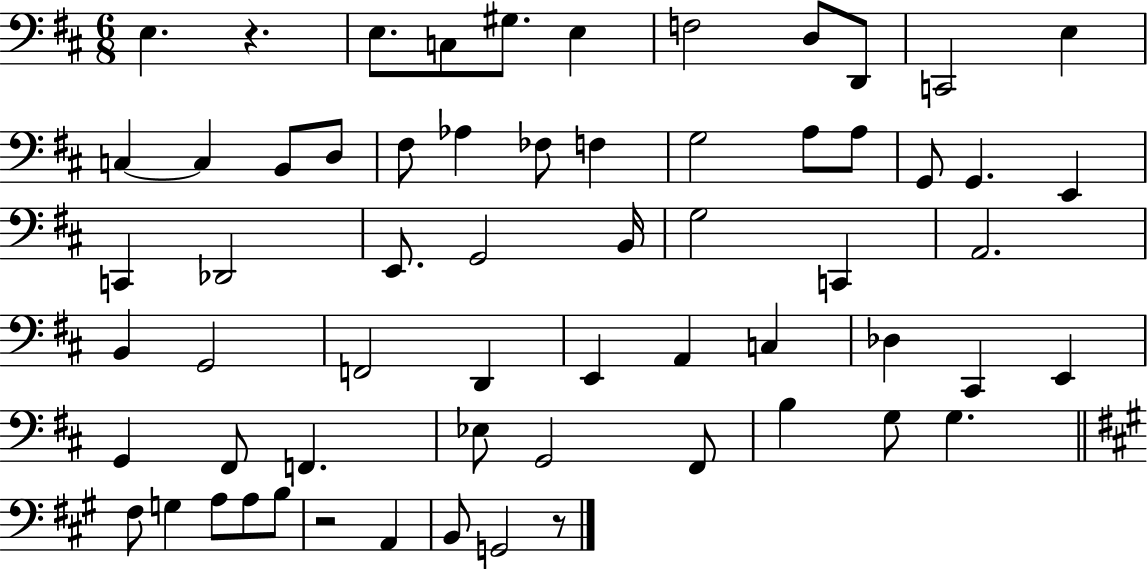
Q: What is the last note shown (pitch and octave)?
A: G2